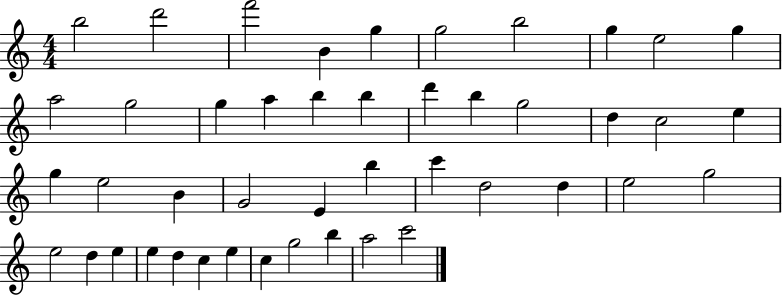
X:1
T:
M:4/4
L:1/8
K:C
b4 d'4 | f'4 B2 g2 | g4 b4 | g2 e4 g2 |
a4 g4 | g2 a2 b2 b2 | d'2 b2 g4 | d2 c4 e2 |
g2 e4 B2 | G4 E2 b2 | c'2 d4 d2 | e4 g4 |
e4 d2 e2 | e2 d2 c2 e2 | c2 g4 b2 | a4 c'4 |]